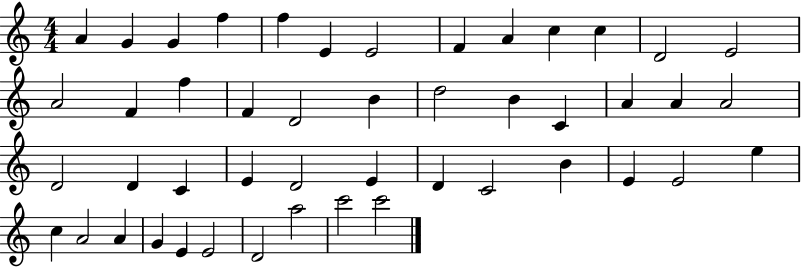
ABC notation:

X:1
T:
M:4/4
L:1/8
K:C
A2 G2 G2 f2 | f2 E2 E4 | F2 A2 c2 c2 | D4 E4 |
A4 F2 f2 | F2 D4 B2 | d4 B2 C2 | A2 A2 A4 |
D4 D2 C2 | E2 D4 E2 | D2 C4 B2 | E2 E4 e2 |
c2 A4 A2 | G2 E2 E4 | D4 a4 | c'4 c'4 |]